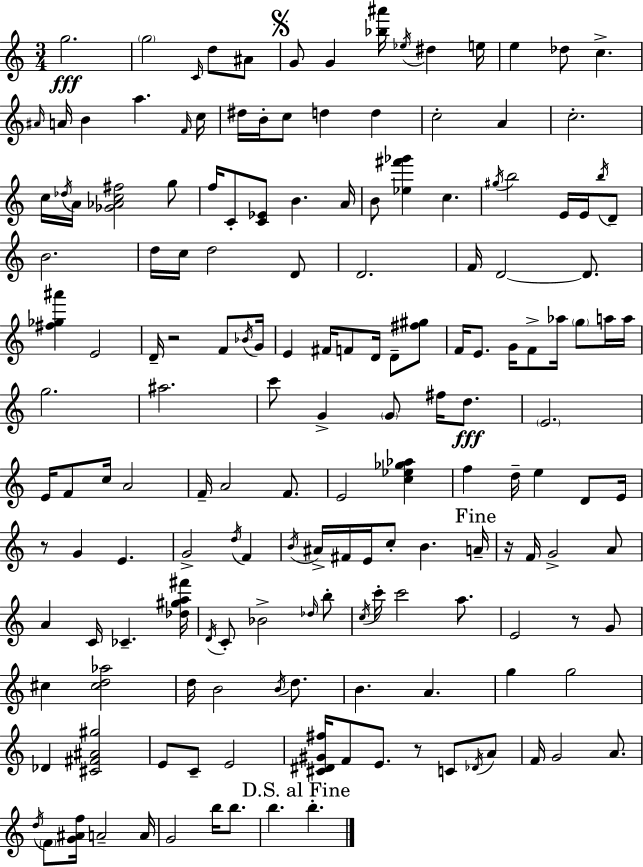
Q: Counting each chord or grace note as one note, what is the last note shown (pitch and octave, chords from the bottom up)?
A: B5